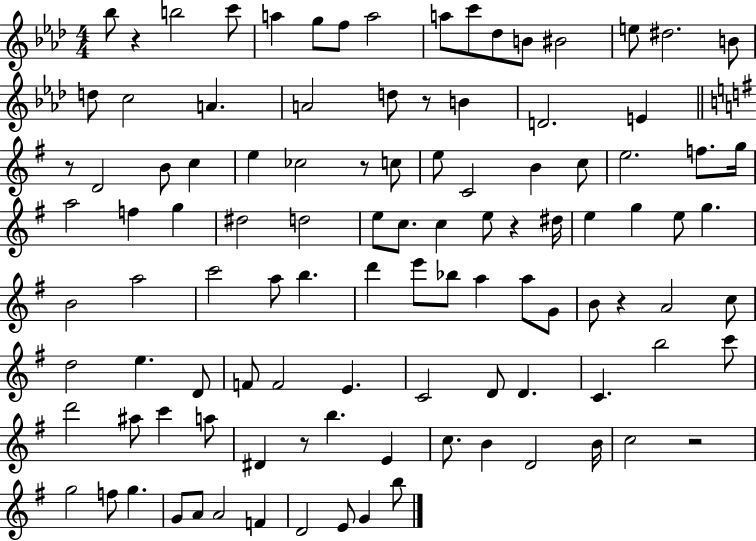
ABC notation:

X:1
T:
M:4/4
L:1/8
K:Ab
b z2 =b4 c' | =a2 g f =a4 | =a c' d =B ^B4 | =e ^d6 =B |
=d c4 =A3 | =A4 =d z =B2 | =D6 =E2 ||
K:G
z D4 B c2 | e2 _c4 z =c | e C4 B2 c | e6 =f3/2 g/2 |
a4 =f2 g2 | ^d4 =d4 | e c3/2 c2 e z2 ^d/2 | e2 g2 e g3 |
B4 a4 | c'4 a b3 | d'2 e' _b a2 a G | B z2 A4 c |
d4 e3 D | =F =F4 E3 | C4 D D3 | C3 b4 c' |
d'4 ^a c'2 =a | ^D2 z b3 E2 | c3/2 B2 D4 B/2 | c4 z4 |
g4 =f g3 | G A A4 =F2 | D4 E G2 b |]